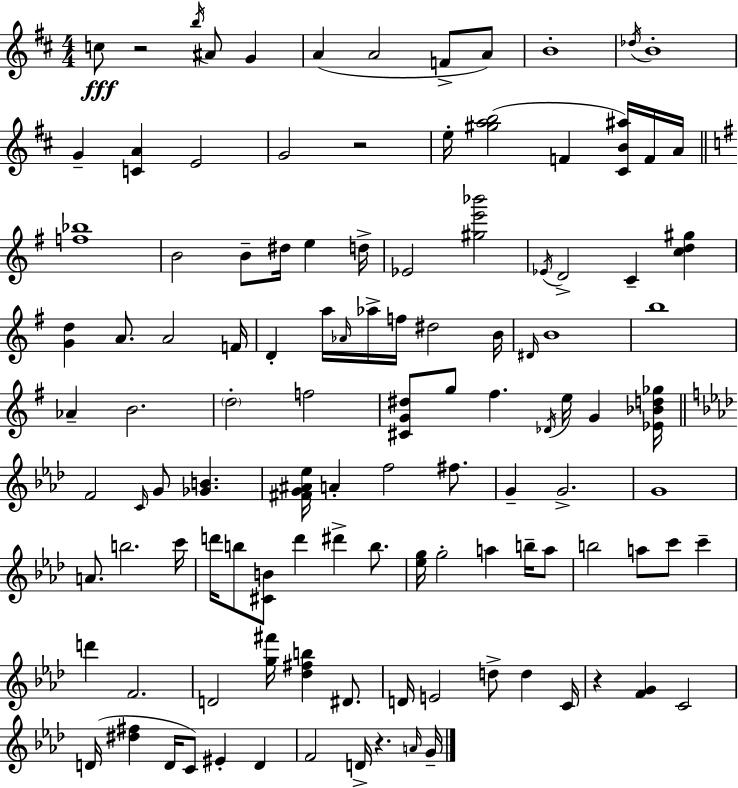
C5/e R/h {B5/s} A#4/e G4/q A4/q A4/h F4/e A4/e B4/w {Db5/s} B4/w G4/q [C4,A4]/q E4/h G4/h R/h E5/s [G#5,A5,B5]/h F4/q [C#4,B4,A#5]/s F4/s A4/s [F5,Bb5]/w B4/h B4/e D#5/s E5/q D5/s Eb4/h [G#5,E6,Bb6]/h {Eb4/s} D4/h C4/q [C5,D5,G#5]/q [G4,D5]/q A4/e. A4/h F4/s D4/q A5/s {Ab4/s} Ab5/s F5/s D#5/h B4/s {D#4/s} B4/w B5/w Ab4/q B4/h. D5/h F5/h [C#4,G4,D#5]/e G5/e F#5/q. {Db4/s} E5/s G4/q [Eb4,Bb4,D5,Gb5]/s F4/h {C4/s} G4/e [Gb4,B4]/q. [F#4,G4,A#4,Eb5]/s A4/q F5/h F#5/e. G4/q G4/h. G4/w A4/e. B5/h. C6/s D6/s B5/e [C#4,B4]/e D6/q D#6/q B5/e. [Eb5,G5]/s G5/h A5/q B5/s A5/e B5/h A5/e C6/e C6/q D6/q F4/h. D4/h [G5,F#6]/s [Db5,F#5,B5]/q D#4/e. D4/s E4/h D5/e D5/q C4/s R/q [F4,G4]/q C4/h D4/s [D#5,F#5]/q D4/s C4/e E#4/q D4/q F4/h D4/s R/q. {A4/s} G4/s